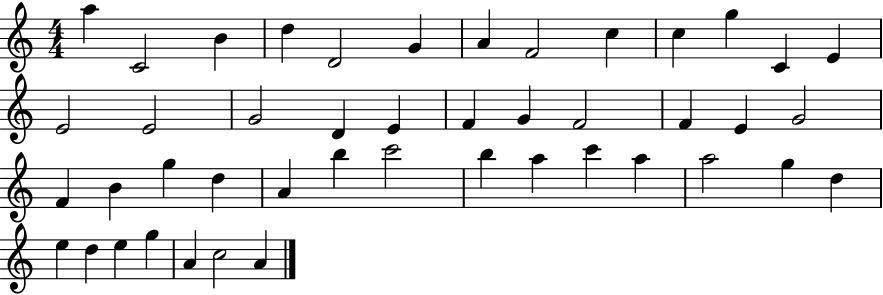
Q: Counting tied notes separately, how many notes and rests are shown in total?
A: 45